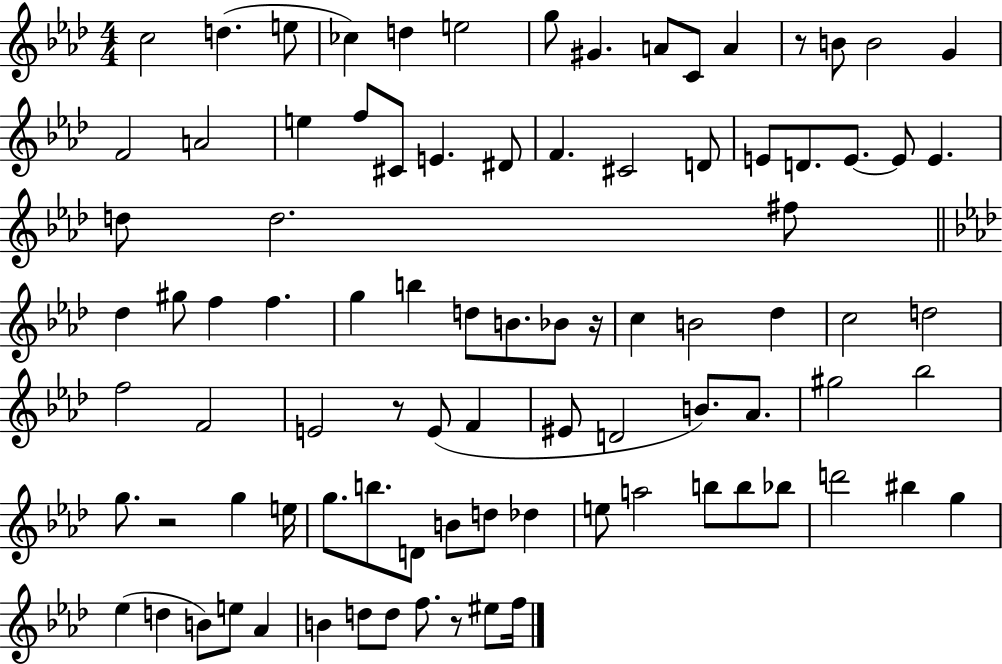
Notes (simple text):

C5/h D5/q. E5/e Cb5/q D5/q E5/h G5/e G#4/q. A4/e C4/e A4/q R/e B4/e B4/h G4/q F4/h A4/h E5/q F5/e C#4/e E4/q. D#4/e F4/q. C#4/h D4/e E4/e D4/e. E4/e. E4/e E4/q. D5/e D5/h. F#5/e Db5/q G#5/e F5/q F5/q. G5/q B5/q D5/e B4/e. Bb4/e R/s C5/q B4/h Db5/q C5/h D5/h F5/h F4/h E4/h R/e E4/e F4/q E#4/e D4/h B4/e. Ab4/e. G#5/h Bb5/h G5/e. R/h G5/q E5/s G5/e. B5/e. D4/e B4/e D5/e Db5/q E5/e A5/h B5/e B5/e Bb5/e D6/h B#5/q G5/q Eb5/q D5/q B4/e E5/e Ab4/q B4/q D5/e D5/e F5/e. R/e E#5/e F5/s